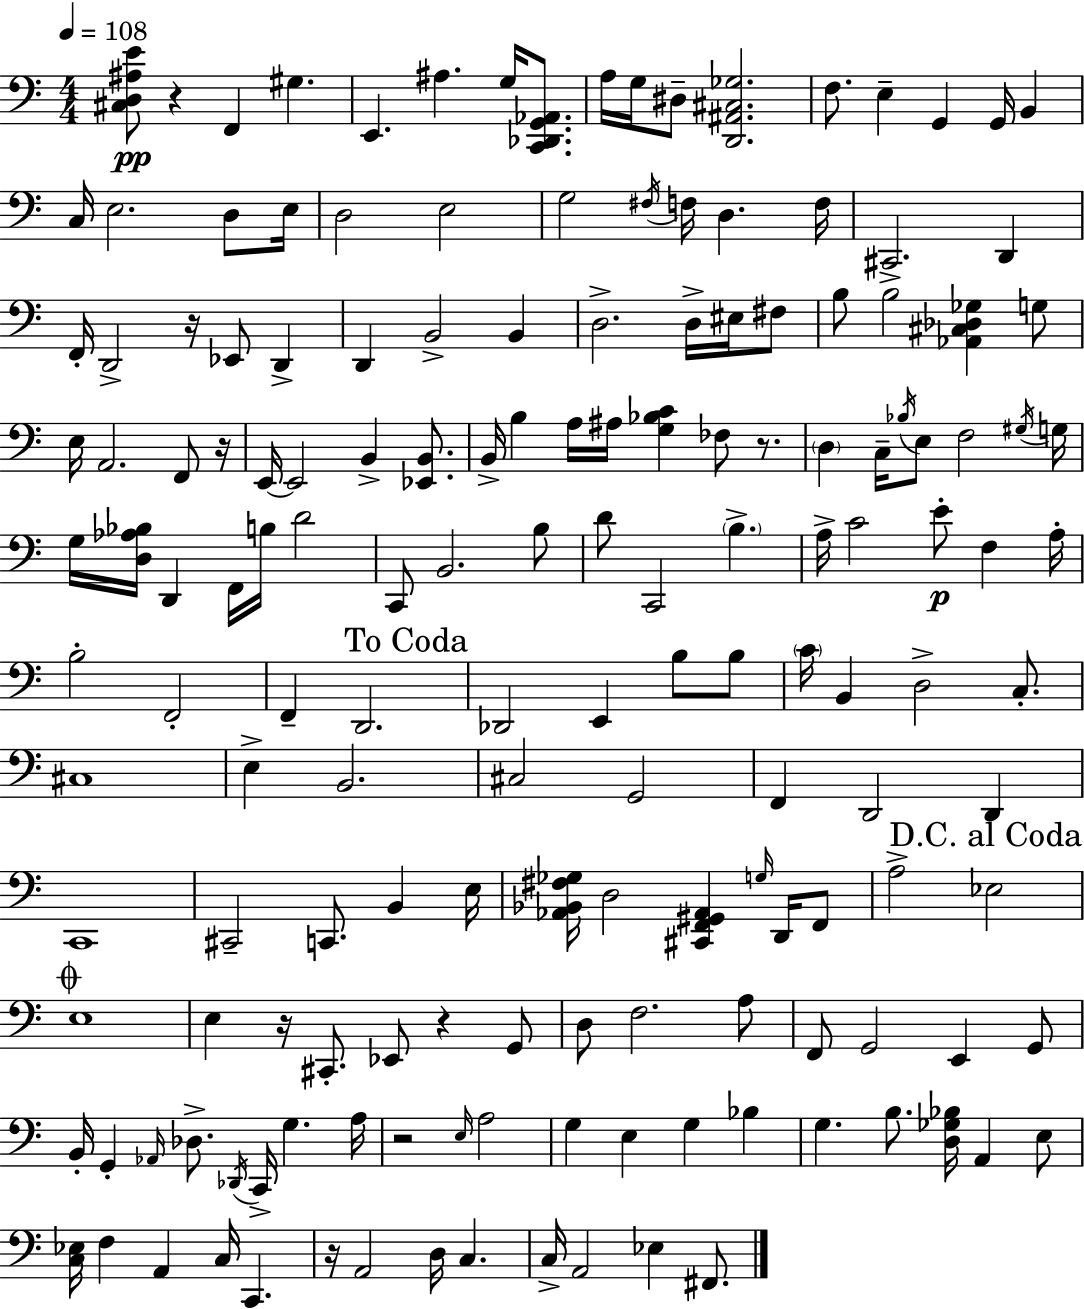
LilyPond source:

{
  \clef bass
  \numericTimeSignature
  \time 4/4
  \key a \minor
  \tempo 4 = 108
  <cis d ais e'>8\pp r4 f,4 gis4. | e,4. ais4. g16 <c, des, g, aes,>8. | a16 g16 dis8-- <d, ais, cis ges>2. | f8. e4-- g,4 g,16 b,4 | \break c16 e2. d8 e16 | d2 e2 | g2 \acciaccatura { fis16 } f16 d4. f16 | cis,2.-> d,4 | \break f,16-. d,2-> r16 ees,8 d,4-> | d,4 b,2-> b,4 | d2.-> d16-> eis16 fis8 | b8 b2 <aes, cis des ges>4 g8 | \break e16 a,2. f,8 r16 | e,16~ e,2 b,4-> <ees, b,>8. | b,16-> b4 a16 ais16 <g bes c'>4 fes8 r8. | \parenthesize d4 c16-- \acciaccatura { bes16 } e8 f2 \acciaccatura { gis16 } g16 | \break g16 <d aes bes>16 d,4 f,16 b16 d'2 | c,8 b,2. b8 | d'8 c,2 \parenthesize b4.-> | a16-> c'2 e'8-.\p f4 a16-. | \break b2-. f,2-. | f,4-- d,2. | \once \override Score.RehearsalMark.break-visibility = #begin-of-line-invisible \once \override Score.RehearsalMark.self-alignment-X = #RIGHT \mark "To Coda" des,2 e,4 b8 b8 | \parenthesize c'16 b,4 d2-> c8.-. | \break cis1 | e4-> b,2. | cis2 g,2 | f,4 d,2 d,4 | \break c,1 | cis,2-- c,8. b,4 e16 | <aes, bes, fis ges>16 d2 <cis, f, gis, aes,>4 \grace { g16 } d,16 f,8 | a2-> ees2 | \break \once \override Score.RehearsalMark.break-visibility = #begin-of-line-invisible \once \override Score.RehearsalMark.self-alignment-X = #RIGHT \mark "D.C. al Coda" <>^\markup { \musicglyph "scripts.coda" } e1 | e4 r16 cis,8.-. ees,8 r4 g,8 | d8 f2. a8 | f,8 g,2 e,4 g,8 | \break b,16-. g,4-. \grace { aes,16 } des8.-> \acciaccatura { des,16 } c,16-> g4. a16 | r2 \grace { e16 } a2 | g4 e4 g4 bes4 | g4. b8. <d ges bes>16 a,4 e8 | \break <c ees>16 f4 a,4 c16 c,4. | r16 a,2 d16 c4. | c16-> a,2 ees4 fis,8. | \bar "|."
}